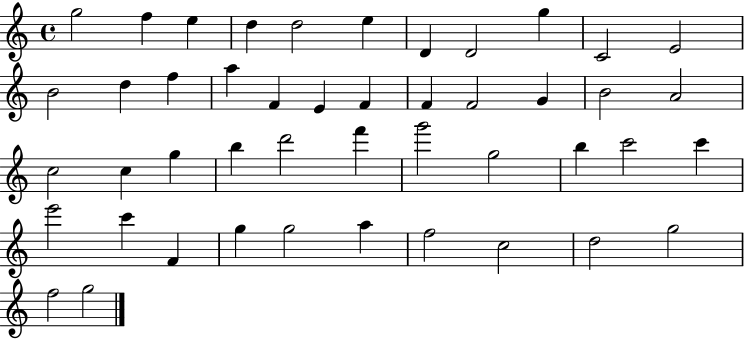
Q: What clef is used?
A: treble